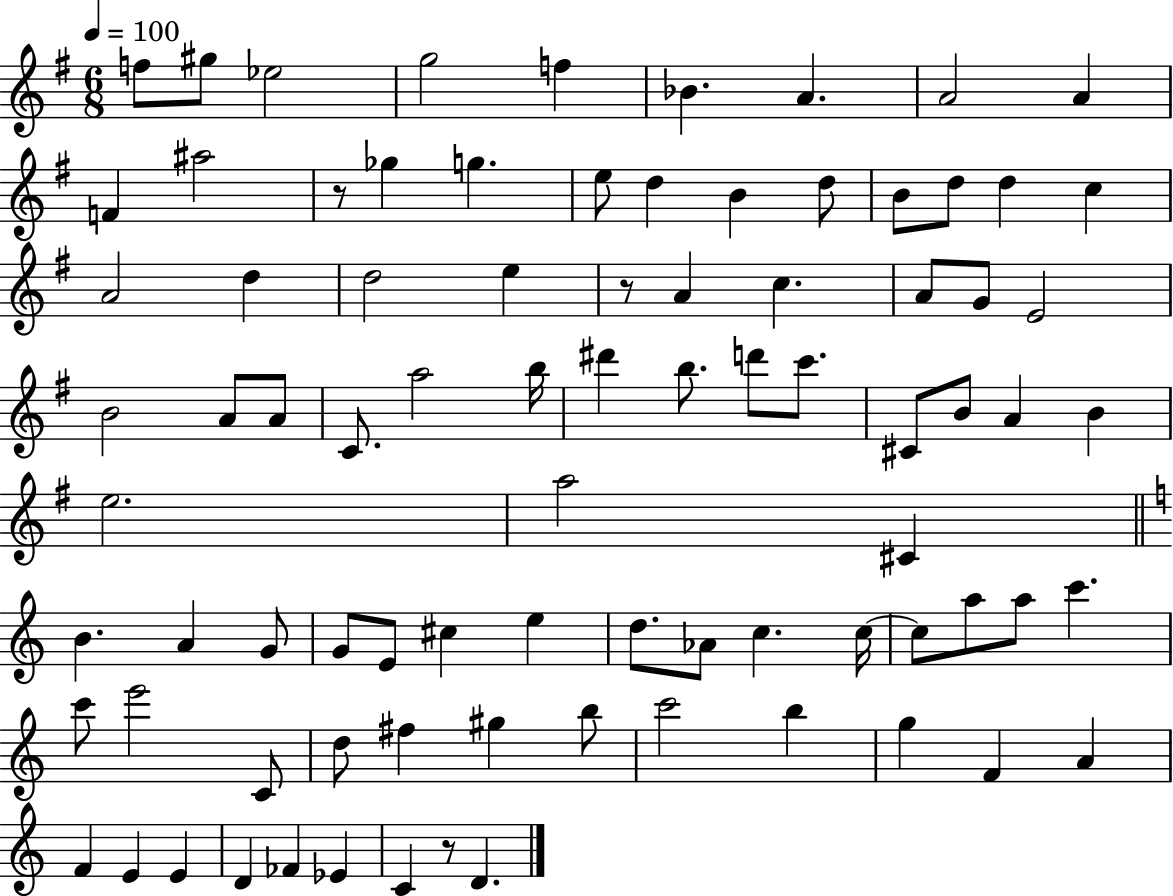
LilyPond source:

{
  \clef treble
  \numericTimeSignature
  \time 6/8
  \key g \major
  \tempo 4 = 100
  f''8 gis''8 ees''2 | g''2 f''4 | bes'4. a'4. | a'2 a'4 | \break f'4 ais''2 | r8 ges''4 g''4. | e''8 d''4 b'4 d''8 | b'8 d''8 d''4 c''4 | \break a'2 d''4 | d''2 e''4 | r8 a'4 c''4. | a'8 g'8 e'2 | \break b'2 a'8 a'8 | c'8. a''2 b''16 | dis'''4 b''8. d'''8 c'''8. | cis'8 b'8 a'4 b'4 | \break e''2. | a''2 cis'4 | \bar "||" \break \key c \major b'4. a'4 g'8 | g'8 e'8 cis''4 e''4 | d''8. aes'8 c''4. c''16~ | c''8 a''8 a''8 c'''4. | \break c'''8 e'''2 c'8 | d''8 fis''4 gis''4 b''8 | c'''2 b''4 | g''4 f'4 a'4 | \break f'4 e'4 e'4 | d'4 fes'4 ees'4 | c'4 r8 d'4. | \bar "|."
}